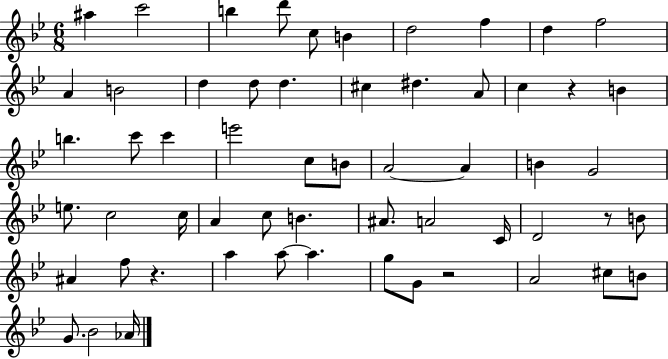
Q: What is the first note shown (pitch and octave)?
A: A#5